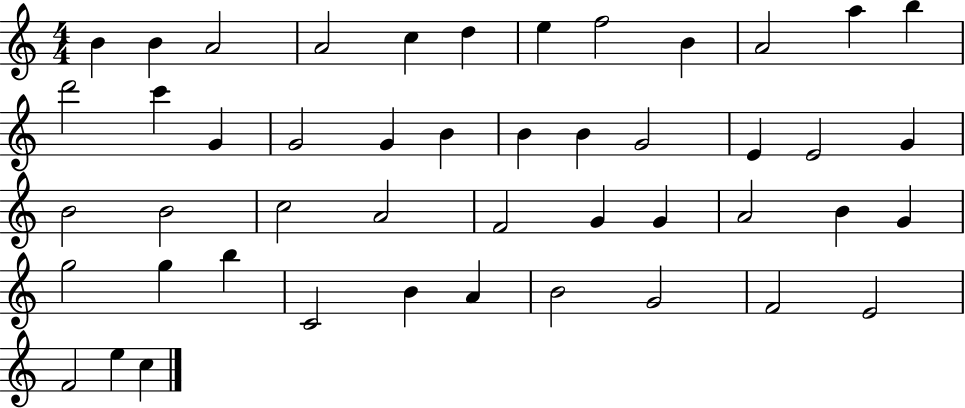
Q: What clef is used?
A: treble